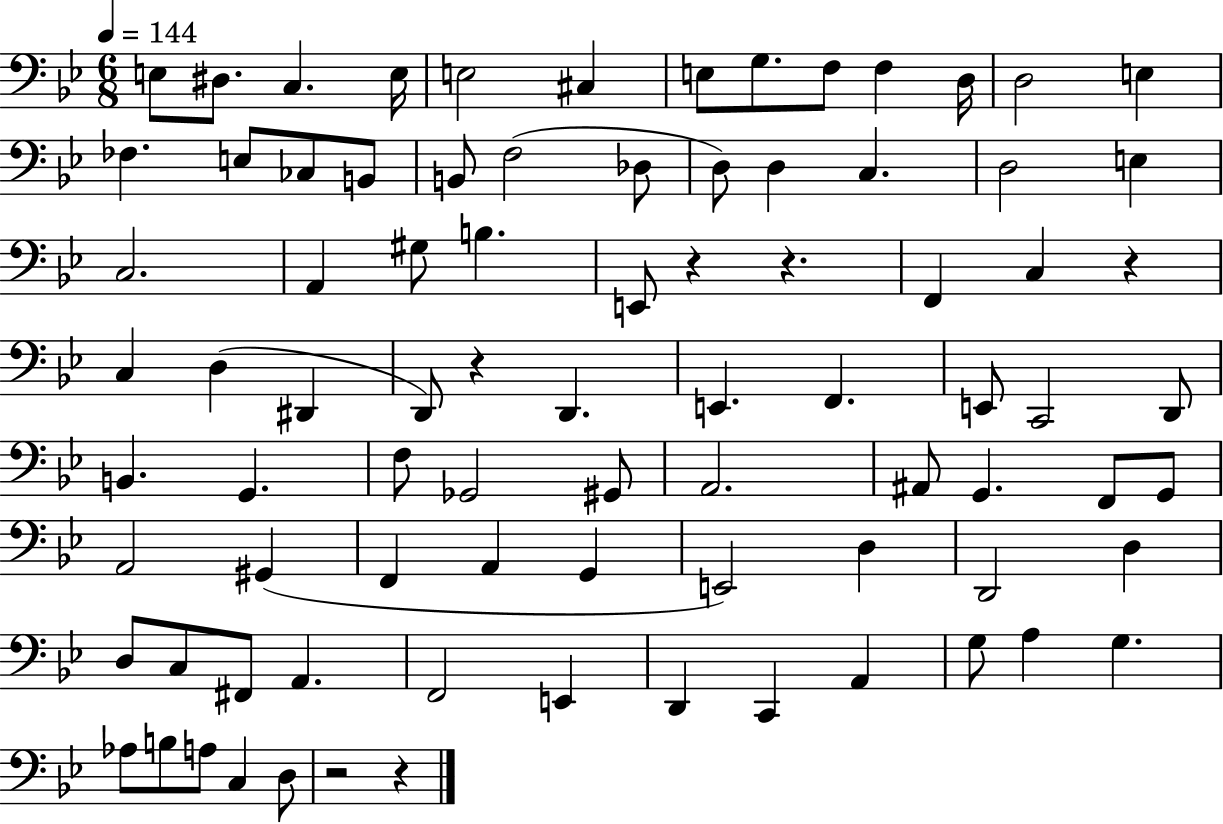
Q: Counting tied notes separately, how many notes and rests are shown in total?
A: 84